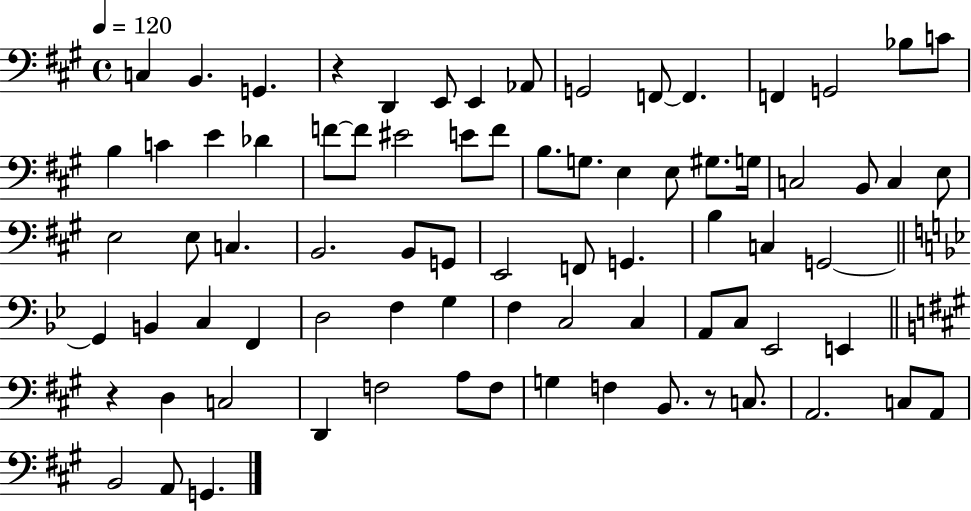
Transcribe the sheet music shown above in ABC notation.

X:1
T:
M:C
L:1/8
Q:1/4=120
K:A clef=bass
=C,2 B,,3 =G,,3 | z2 D,,2 E,, E,,2 _A,, | =G,,4 =F,,- =F,,3 | =F,,2 =G,,4 _B, =C |
B,2 =C2 E2 _D2 | =F- =F ^E4 =E =F | B,3/2 =G,3/2 E,2 E, ^G,3/2 =G,/2 | =C,4 B,, =C,2 E, |
E,4 E, =C,3 | B,,6 B,, =G,, | E,,4 =F,, =G,,3 | B,2 =C,2 =G,,4- ||
K:Bb clef=bass
G,,2 =B,,2 C,2 F,,2 | D,4 F,2 G,2 | F,2 C,4 C,2 | A,, C, E,,4 =E,,2 ||
K:A clef=bass
z2 D,2 =C,4 | D,,2 =F,4 A, =F, | =G,2 =F,2 B,,3/2 z =C,3/2 | A,,6 =C, A,, |
B,,4 A,, =G,,3 |]